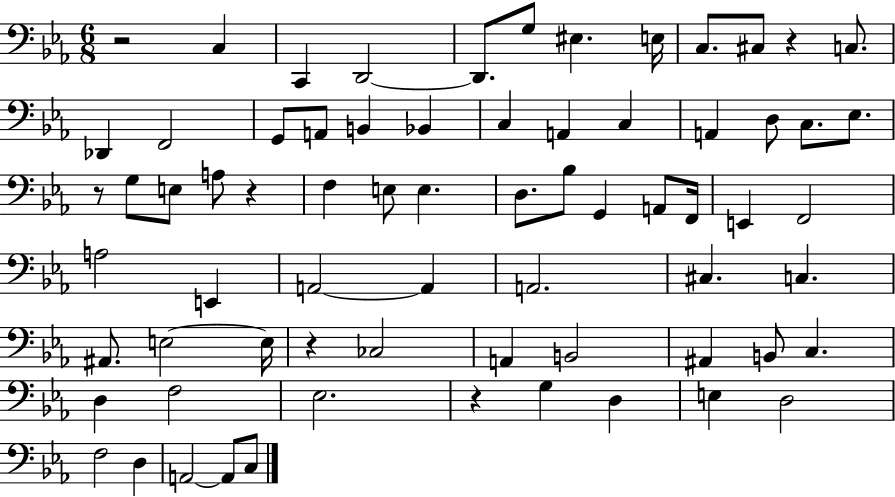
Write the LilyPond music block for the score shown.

{
  \clef bass
  \numericTimeSignature
  \time 6/8
  \key ees \major
  r2 c4 | c,4 d,2~ | d,8. g8 eis4. e16 | c8. cis8 r4 c8. | \break des,4 f,2 | g,8 a,8 b,4 bes,4 | c4 a,4 c4 | a,4 d8 c8. ees8. | \break r8 g8 e8 a8 r4 | f4 e8 e4. | d8. bes8 g,4 a,8 f,16 | e,4 f,2 | \break a2 e,4 | a,2~ a,4 | a,2. | cis4. c4. | \break ais,8. e2~ e16 | r4 ces2 | a,4 b,2 | ais,4 b,8 c4. | \break d4 f2 | ees2. | r4 g4 d4 | e4 d2 | \break f2 d4 | a,2~ a,8 c8 | \bar "|."
}